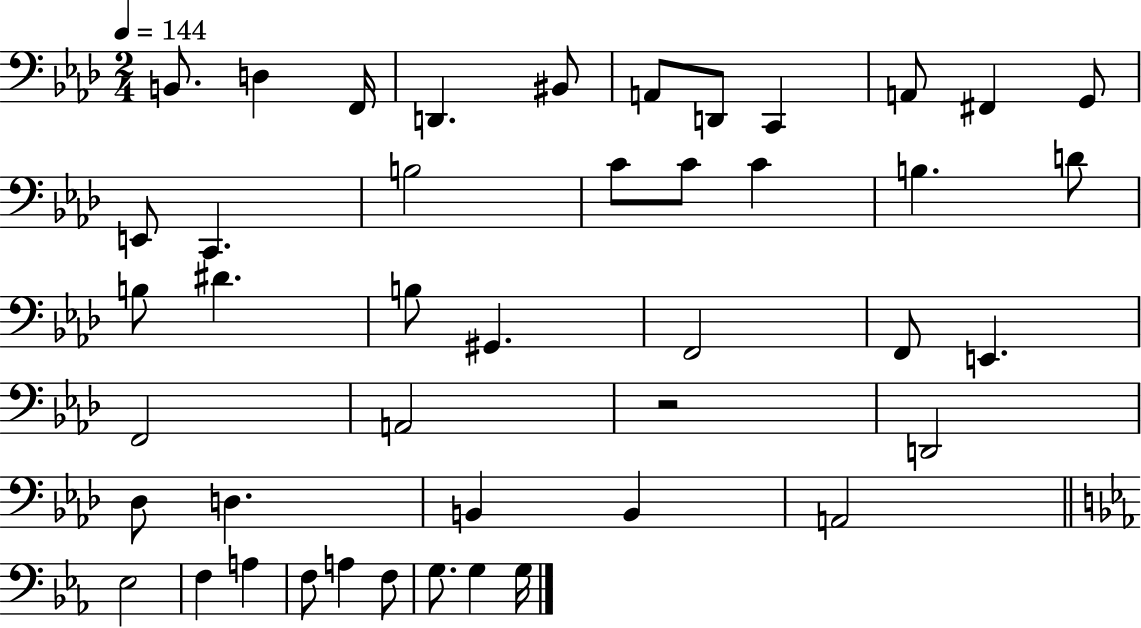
{
  \clef bass
  \numericTimeSignature
  \time 2/4
  \key aes \major
  \tempo 4 = 144
  b,8. d4 f,16 | d,4. bis,8 | a,8 d,8 c,4 | a,8 fis,4 g,8 | \break e,8 c,4. | b2 | c'8 c'8 c'4 | b4. d'8 | \break b8 dis'4. | b8 gis,4. | f,2 | f,8 e,4. | \break f,2 | a,2 | r2 | d,2 | \break des8 d4. | b,4 b,4 | a,2 | \bar "||" \break \key ees \major ees2 | f4 a4 | f8 a4 f8 | g8. g4 g16 | \break \bar "|."
}